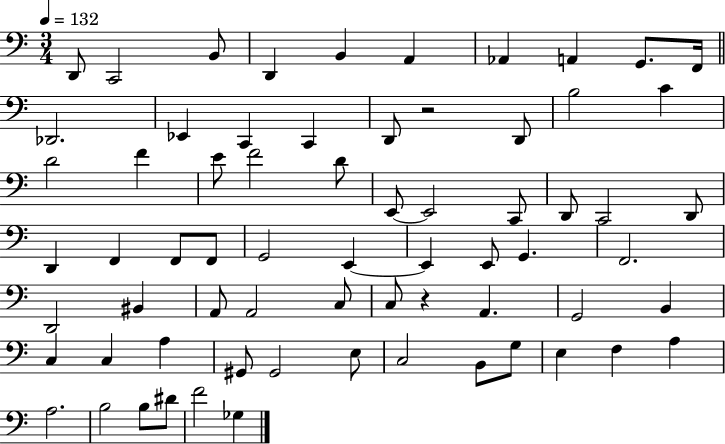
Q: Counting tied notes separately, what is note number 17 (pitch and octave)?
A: B3